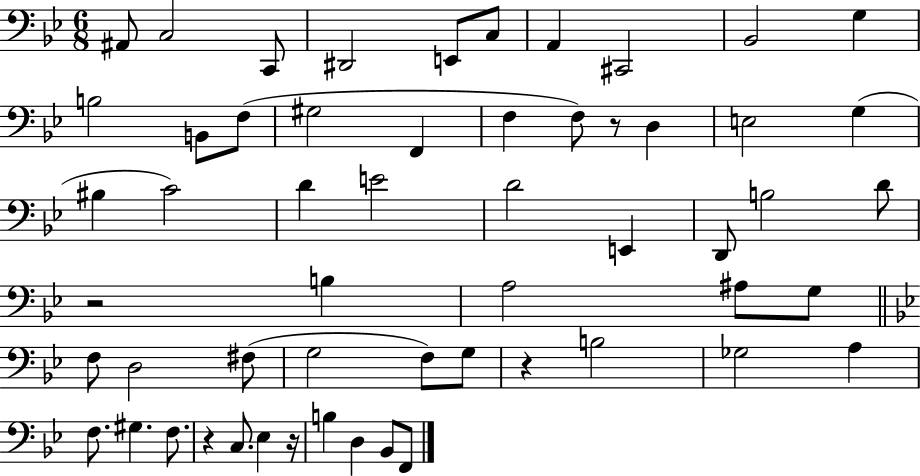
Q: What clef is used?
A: bass